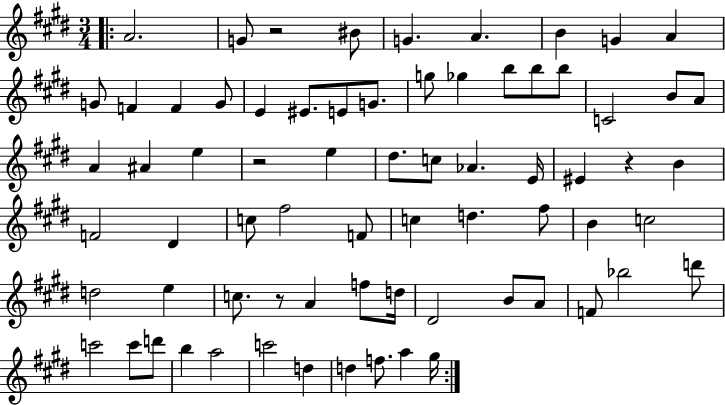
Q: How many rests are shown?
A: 4